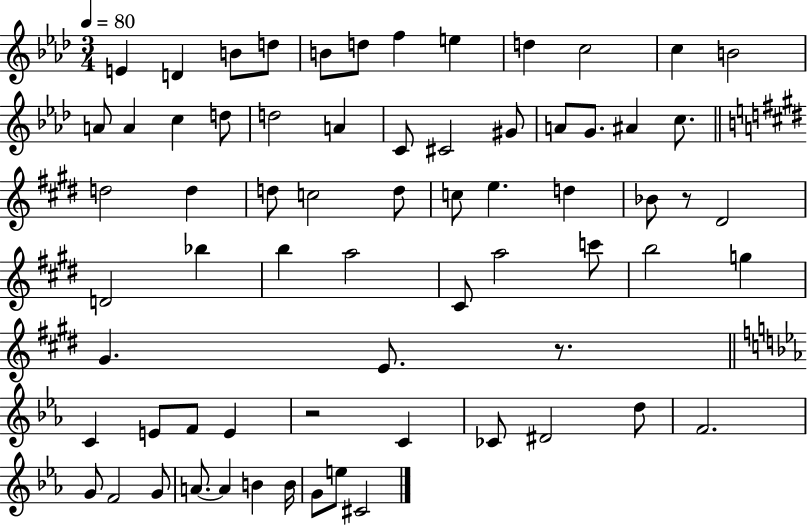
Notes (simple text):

E4/q D4/q B4/e D5/e B4/e D5/e F5/q E5/q D5/q C5/h C5/q B4/h A4/e A4/q C5/q D5/e D5/h A4/q C4/e C#4/h G#4/e A4/e G4/e. A#4/q C5/e. D5/h D5/q D5/e C5/h D5/e C5/e E5/q. D5/q Bb4/e R/e D#4/h D4/h Bb5/q B5/q A5/h C#4/e A5/h C6/e B5/h G5/q G#4/q. E4/e. R/e. C4/q E4/e F4/e E4/q R/h C4/q Cb4/e D#4/h D5/e F4/h. G4/e F4/h G4/e A4/e. A4/q B4/q B4/s G4/e E5/e C#4/h